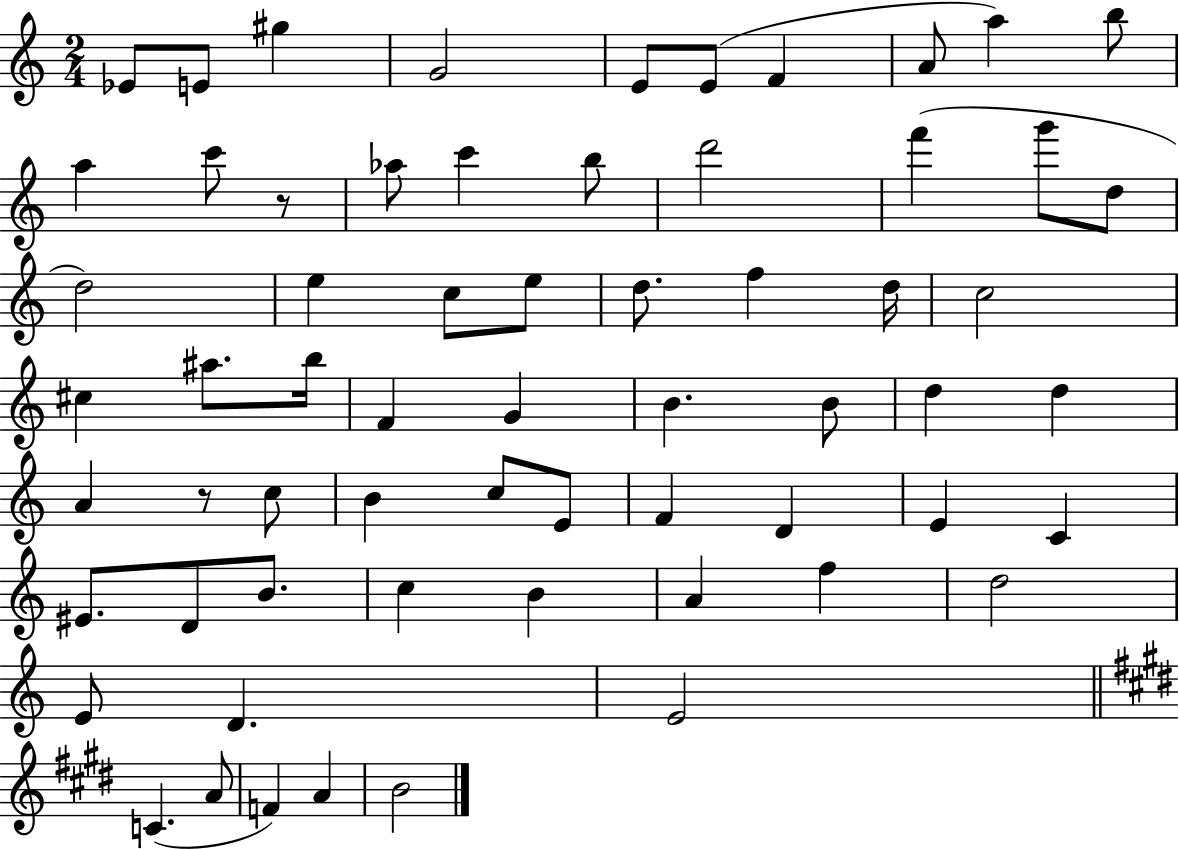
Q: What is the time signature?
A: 2/4